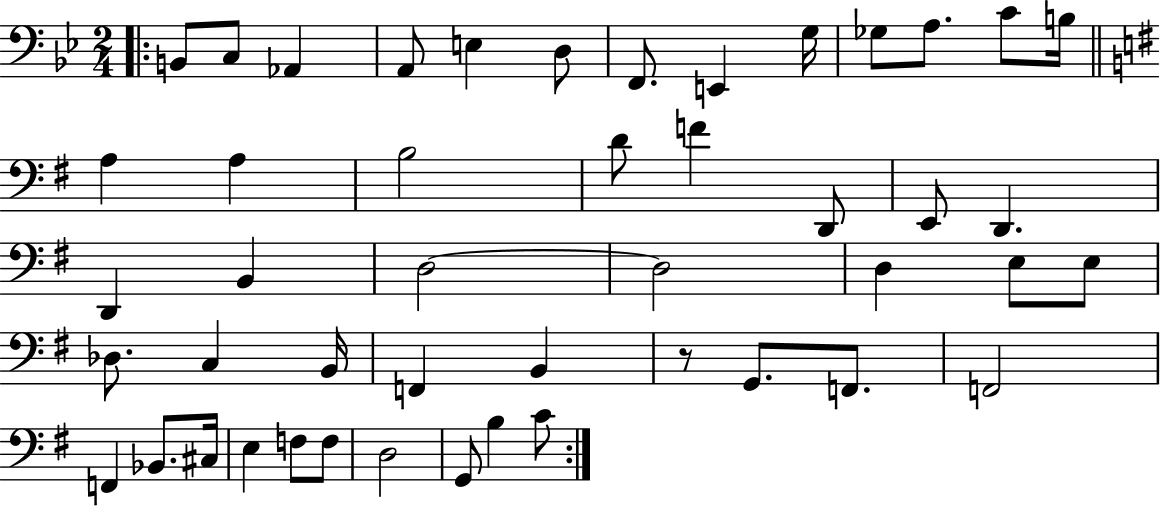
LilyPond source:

{
  \clef bass
  \numericTimeSignature
  \time 2/4
  \key bes \major
  \repeat volta 2 { \bar ".|:" b,8 c8 aes,4 | a,8 e4 d8 | f,8. e,4 g16 | ges8 a8. c'8 b16 | \break \bar "||" \break \key g \major a4 a4 | b2 | d'8 f'4 d,8 | e,8 d,4. | \break d,4 b,4 | d2~ | d2 | d4 e8 e8 | \break des8. c4 b,16 | f,4 b,4 | r8 g,8. f,8. | f,2 | \break f,4 bes,8. cis16 | e4 f8 f8 | d2 | g,8 b4 c'8 | \break }
}